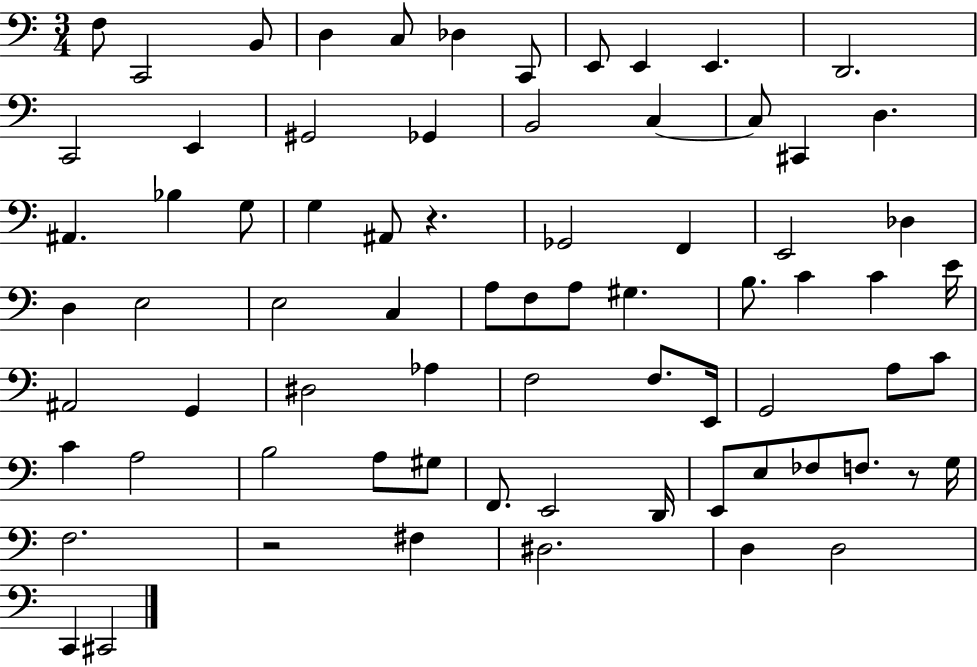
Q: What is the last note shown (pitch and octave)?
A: C#2